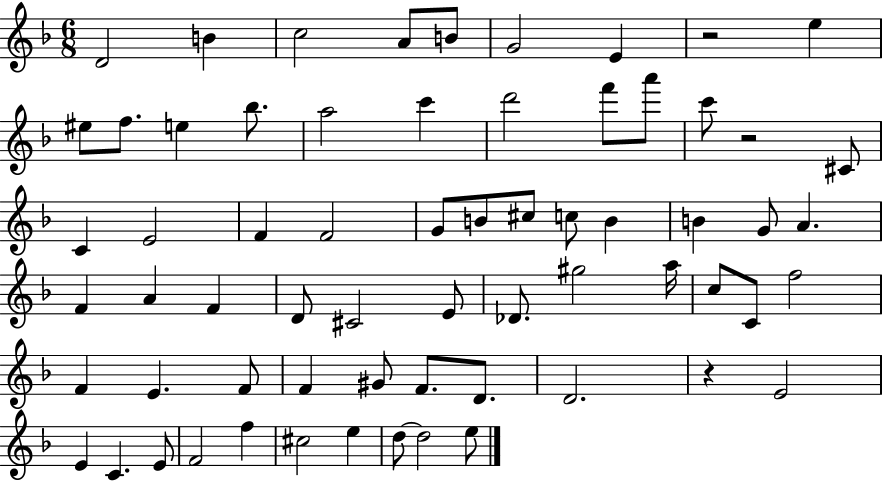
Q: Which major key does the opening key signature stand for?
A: F major